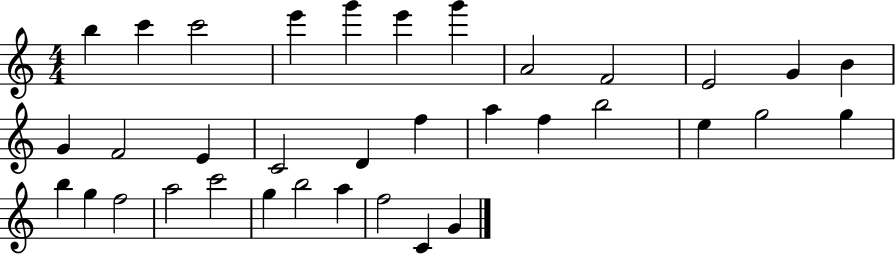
{
  \clef treble
  \numericTimeSignature
  \time 4/4
  \key c \major
  b''4 c'''4 c'''2 | e'''4 g'''4 e'''4 g'''4 | a'2 f'2 | e'2 g'4 b'4 | \break g'4 f'2 e'4 | c'2 d'4 f''4 | a''4 f''4 b''2 | e''4 g''2 g''4 | \break b''4 g''4 f''2 | a''2 c'''2 | g''4 b''2 a''4 | f''2 c'4 g'4 | \break \bar "|."
}